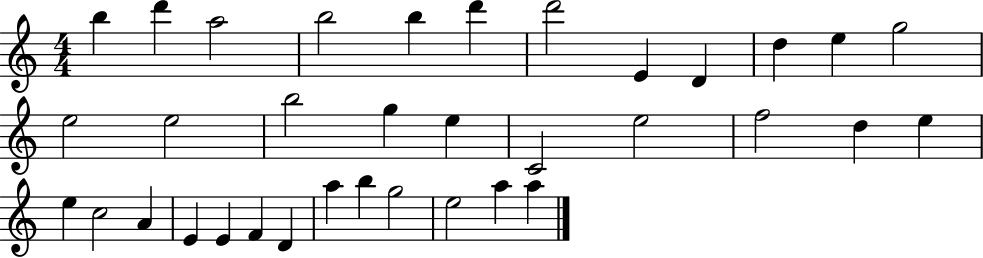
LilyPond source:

{
  \clef treble
  \numericTimeSignature
  \time 4/4
  \key c \major
  b''4 d'''4 a''2 | b''2 b''4 d'''4 | d'''2 e'4 d'4 | d''4 e''4 g''2 | \break e''2 e''2 | b''2 g''4 e''4 | c'2 e''2 | f''2 d''4 e''4 | \break e''4 c''2 a'4 | e'4 e'4 f'4 d'4 | a''4 b''4 g''2 | e''2 a''4 a''4 | \break \bar "|."
}